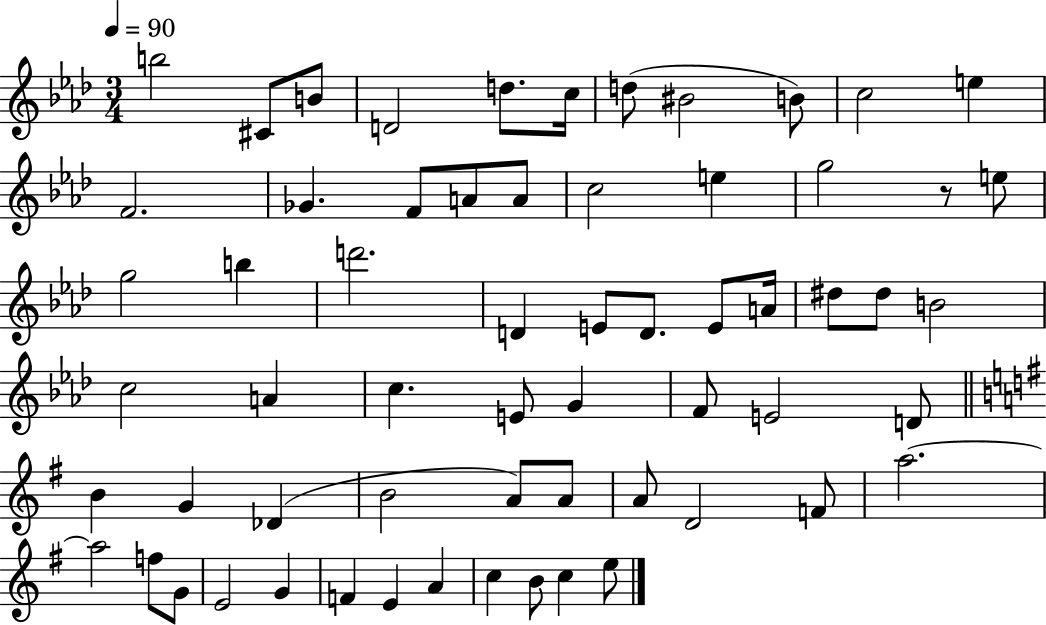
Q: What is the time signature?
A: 3/4